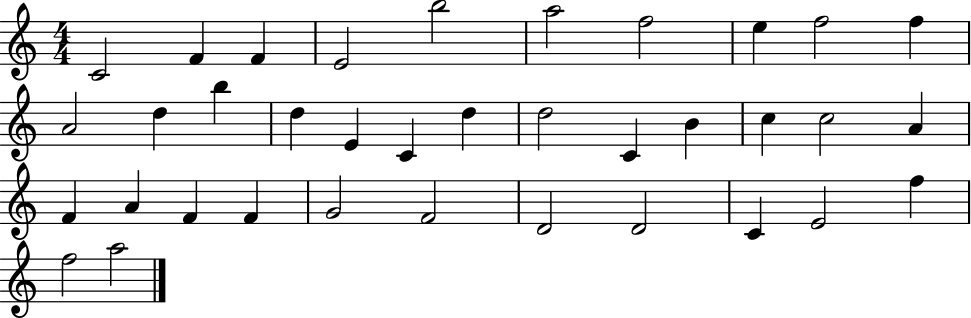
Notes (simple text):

C4/h F4/q F4/q E4/h B5/h A5/h F5/h E5/q F5/h F5/q A4/h D5/q B5/q D5/q E4/q C4/q D5/q D5/h C4/q B4/q C5/q C5/h A4/q F4/q A4/q F4/q F4/q G4/h F4/h D4/h D4/h C4/q E4/h F5/q F5/h A5/h